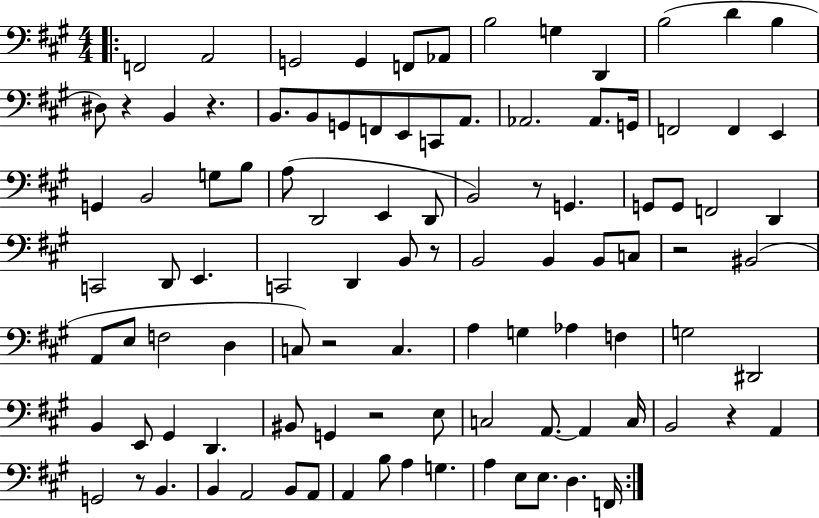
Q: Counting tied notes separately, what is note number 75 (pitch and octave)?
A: C3